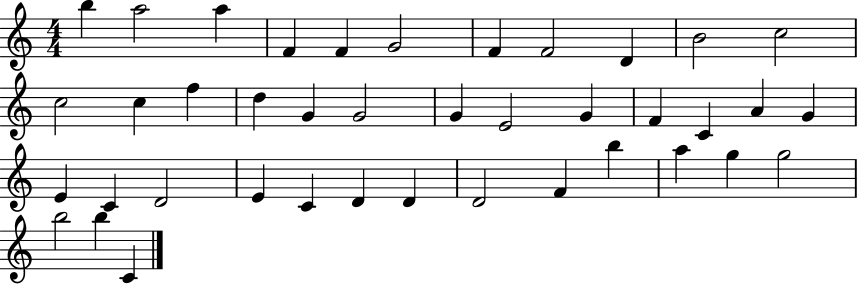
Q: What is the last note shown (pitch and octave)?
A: C4